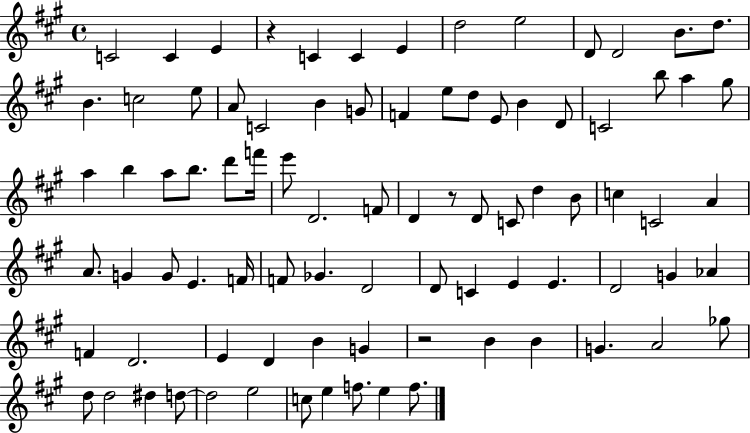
C4/h C4/q E4/q R/q C4/q C4/q E4/q D5/h E5/h D4/e D4/h B4/e. D5/e. B4/q. C5/h E5/e A4/e C4/h B4/q G4/e F4/q E5/e D5/e E4/e B4/q D4/e C4/h B5/e A5/q G#5/e A5/q B5/q A5/e B5/e. D6/e F6/s E6/e D4/h. F4/e D4/q R/e D4/e C4/e D5/q B4/e C5/q C4/h A4/q A4/e. G4/q G4/e E4/q. F4/s F4/e Gb4/q. D4/h D4/e C4/q E4/q E4/q. D4/h G4/q Ab4/q F4/q D4/h. E4/q D4/q B4/q G4/q R/h B4/q B4/q G4/q. A4/h Gb5/e D5/e D5/h D#5/q D5/e D5/h E5/h C5/e E5/q F5/e. E5/q F5/e.